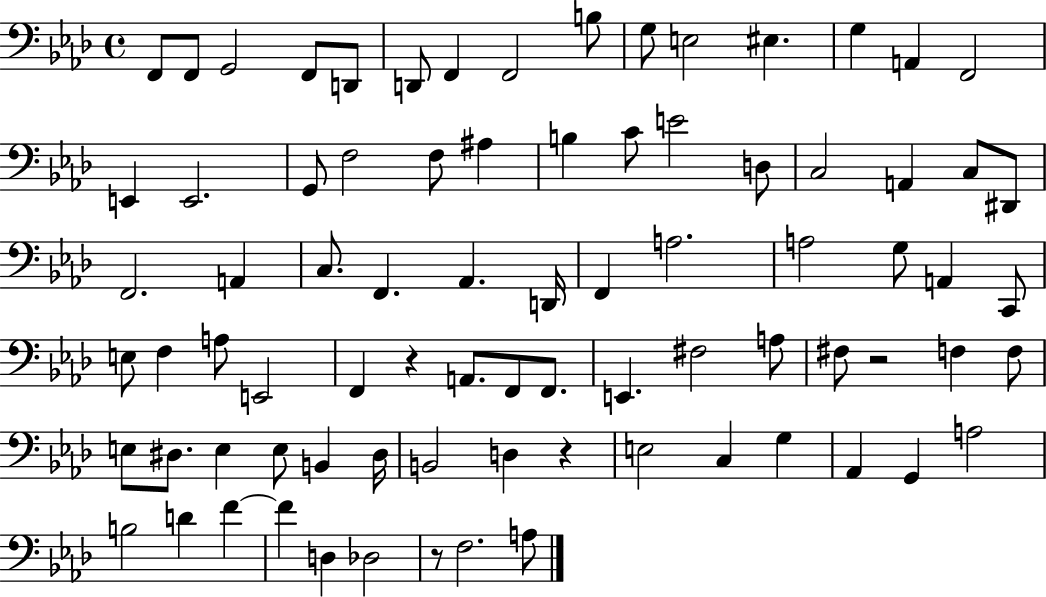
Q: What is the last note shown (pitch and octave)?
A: A3